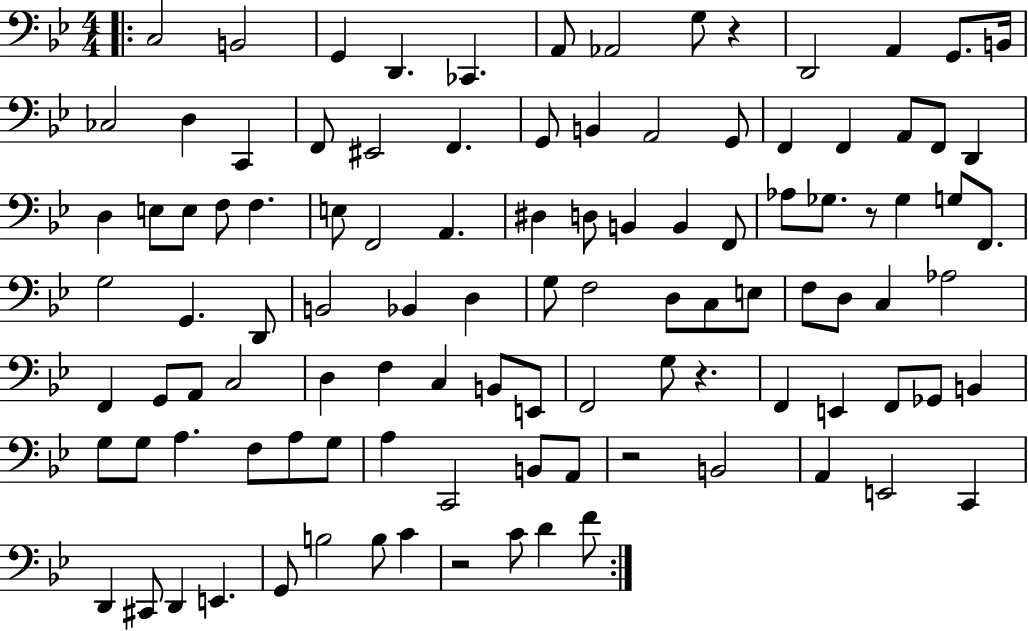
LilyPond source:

{
  \clef bass
  \numericTimeSignature
  \time 4/4
  \key bes \major
  \repeat volta 2 { \bar ".|:" c2 b,2 | g,4 d,4. ces,4. | a,8 aes,2 g8 r4 | d,2 a,4 g,8. b,16 | \break ces2 d4 c,4 | f,8 eis,2 f,4. | g,8 b,4 a,2 g,8 | f,4 f,4 a,8 f,8 d,4 | \break d4 e8 e8 f8 f4. | e8 f,2 a,4. | dis4 d8 b,4 b,4 f,8 | aes8 ges8. r8 ges4 g8 f,8. | \break g2 g,4. d,8 | b,2 bes,4 d4 | g8 f2 d8 c8 e8 | f8 d8 c4 aes2 | \break f,4 g,8 a,8 c2 | d4 f4 c4 b,8 e,8 | f,2 g8 r4. | f,4 e,4 f,8 ges,8 b,4 | \break g8 g8 a4. f8 a8 g8 | a4 c,2 b,8 a,8 | r2 b,2 | a,4 e,2 c,4 | \break d,4 cis,8 d,4 e,4. | g,8 b2 b8 c'4 | r2 c'8 d'4 f'8 | }
}